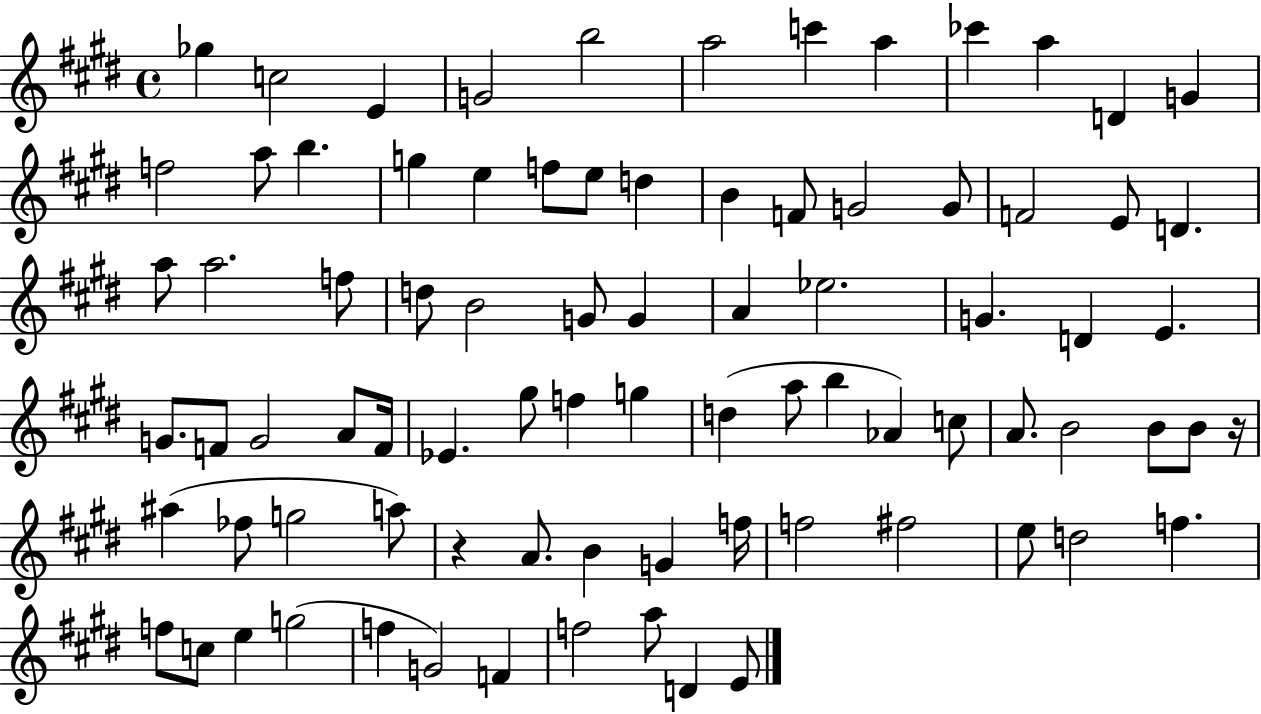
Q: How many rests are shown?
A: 2